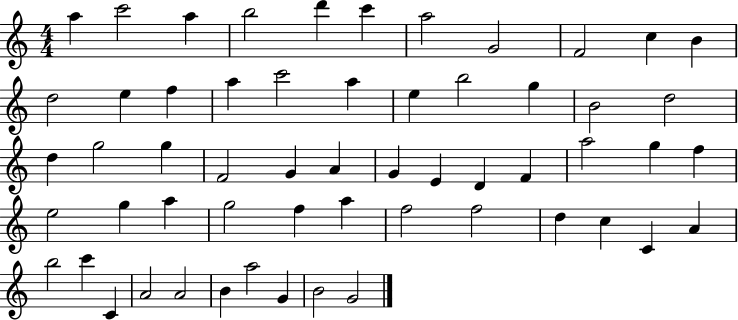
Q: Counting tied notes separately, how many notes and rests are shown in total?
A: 57